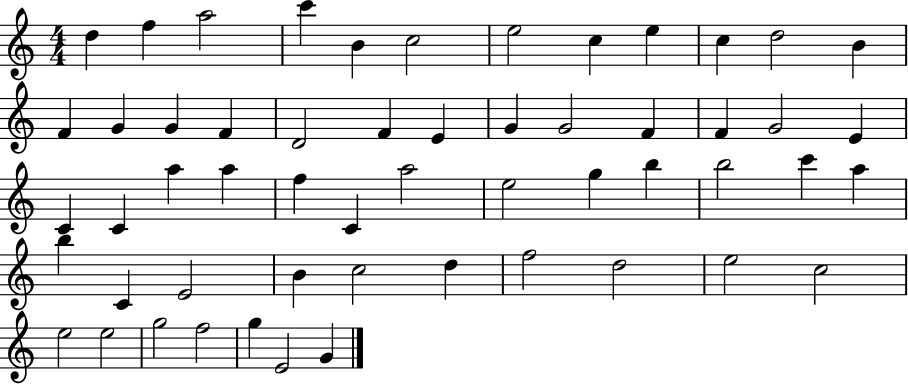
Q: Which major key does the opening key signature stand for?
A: C major